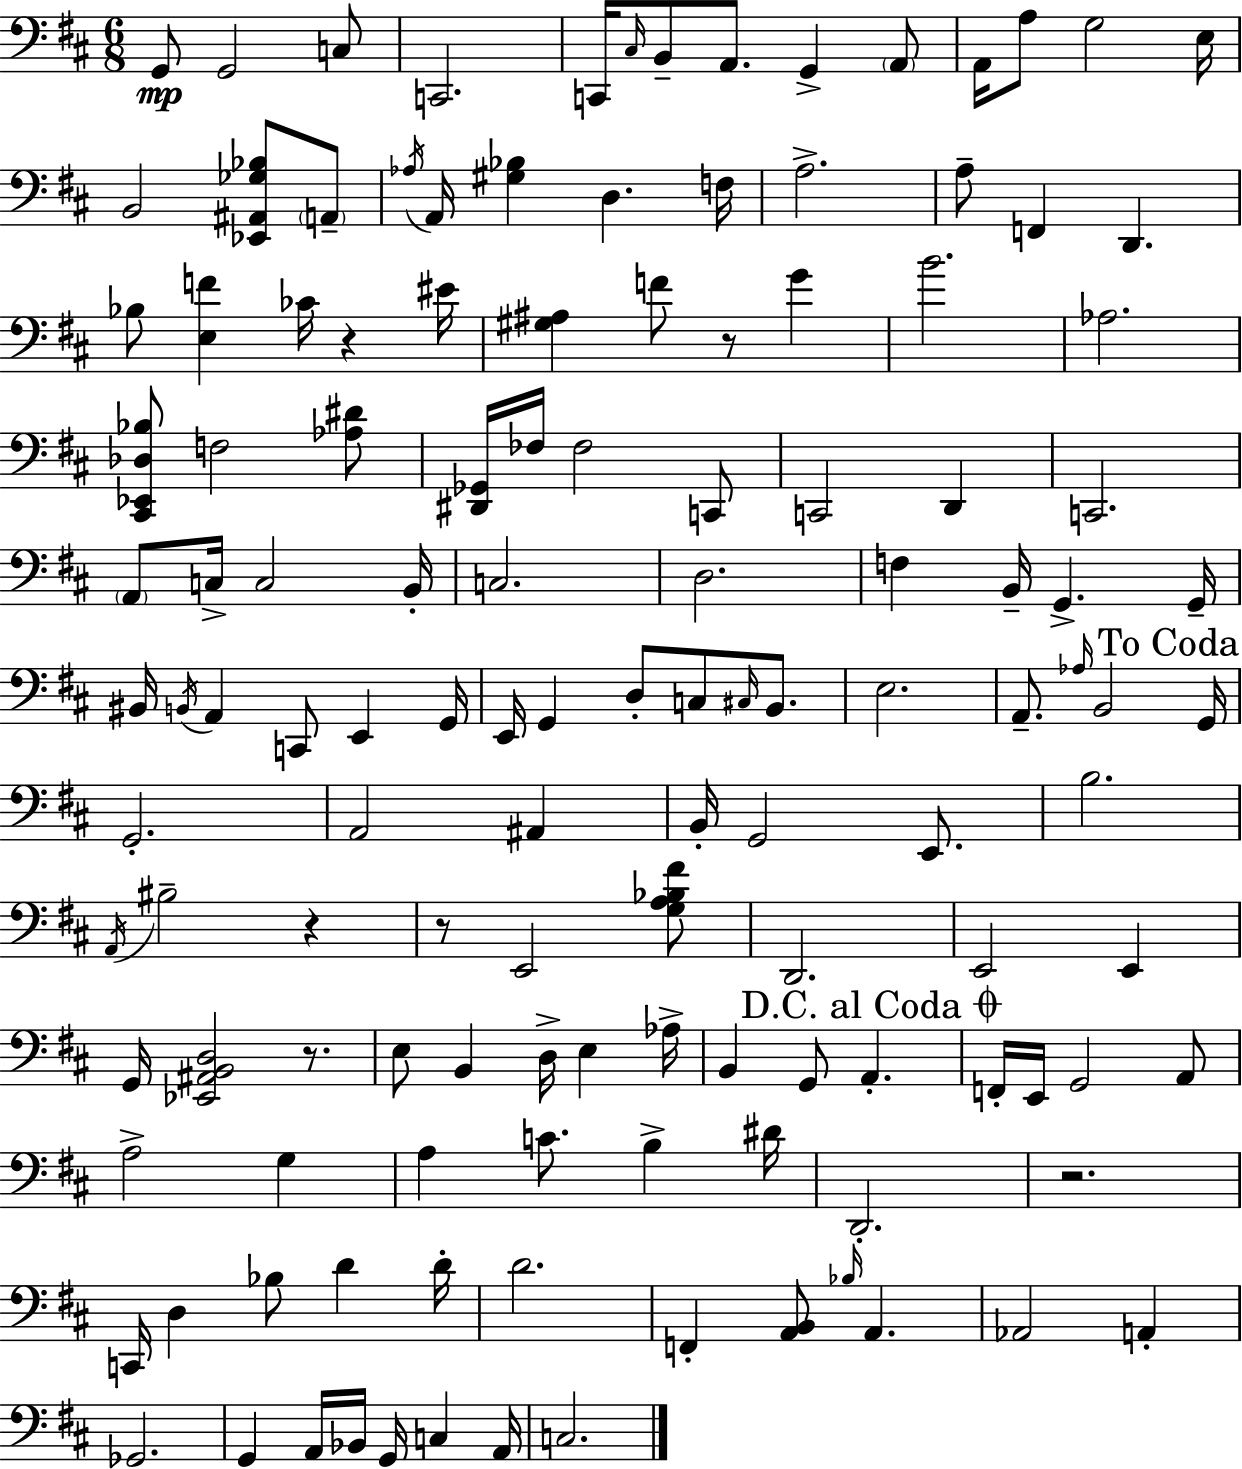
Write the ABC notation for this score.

X:1
T:
M:6/8
L:1/8
K:D clef=bass
!mp!G,, G,,4 =C, | =C,,6 | =C,,/2 {^C,/2} !tenuto!B,, A,,3/2 !accent!G,,2 A,, | A,,/2 A, G,4 E,/2 |
B,,4 [_E,,^A,,_G,_B,] !tenuto!=A,, | {/_A,/2} =A,,/2 [^G,_B,]2 D,3 =F,/2 | !accent!A,6 | !tenuto!A, =F,,2 D,,3 |
_B, [E,=F]2 _C/2 z2 ^E/2 | [^G,^A,]2 =F z =G2 | B6 | _A,6 |
[C,,_E,,_D,_B,] =F,4 [_A,^D] | [^D,,_G,,]/2 _F,/2 _F,4 =C,, | =C,,4 D,,2 | =C,,6 |
A,, !accent!=C,/2 =C,4 .B,,/2 | =C,6 | D,6 | =F,2 !tenuto!B,,/2 !accent!G,,3 !tenuto!G,,/2 |
^B,,/2 {/=B,,/2} A,,2 =C,, E,,2 G,,/2 | E,,/2 G,,2 .D, =C, {^C,/2} B,,3/2 | E,6 | !tenuto!A,,3/2 {_A,/2} B,,4 G,,/2 "^To Coda"|
.G,,6 | A,,4 ^A,,2 | .B,,/2 G,,4 E,,3/2 | B,6 |
{/A,,/2} !tenuto!^B,4 z2 | z E,,4 [G,A,_B,F] | D,,6 | E,,4 E,,2 |
G,,/2 [_E,,^A,,B,,D,]4 z3/2 | E, B,,2 !accent!D,/2 E,2 !accent!_A,/2 | B,,2 G,, .A,,3 "^D.C. al Coda"| !coda!.=F,,/2 E,,/2 G,,4 A,, |
!accent!A,4 G,2 | A,2 =C3/2 !accent!B,2 ^D/2 | .D,,6 | z6 |
=C,,/2 D,2 _B, D2 .D/2 | D6 | .=F,,2 [A,,B,,] {_B,/2} A,,3 | _A,,4 .=A,,2 |
_G,,6 | G,,2 A,,/2 _B,,/2 G,,/2 =C,2 A,,/2 | =C,6 |]